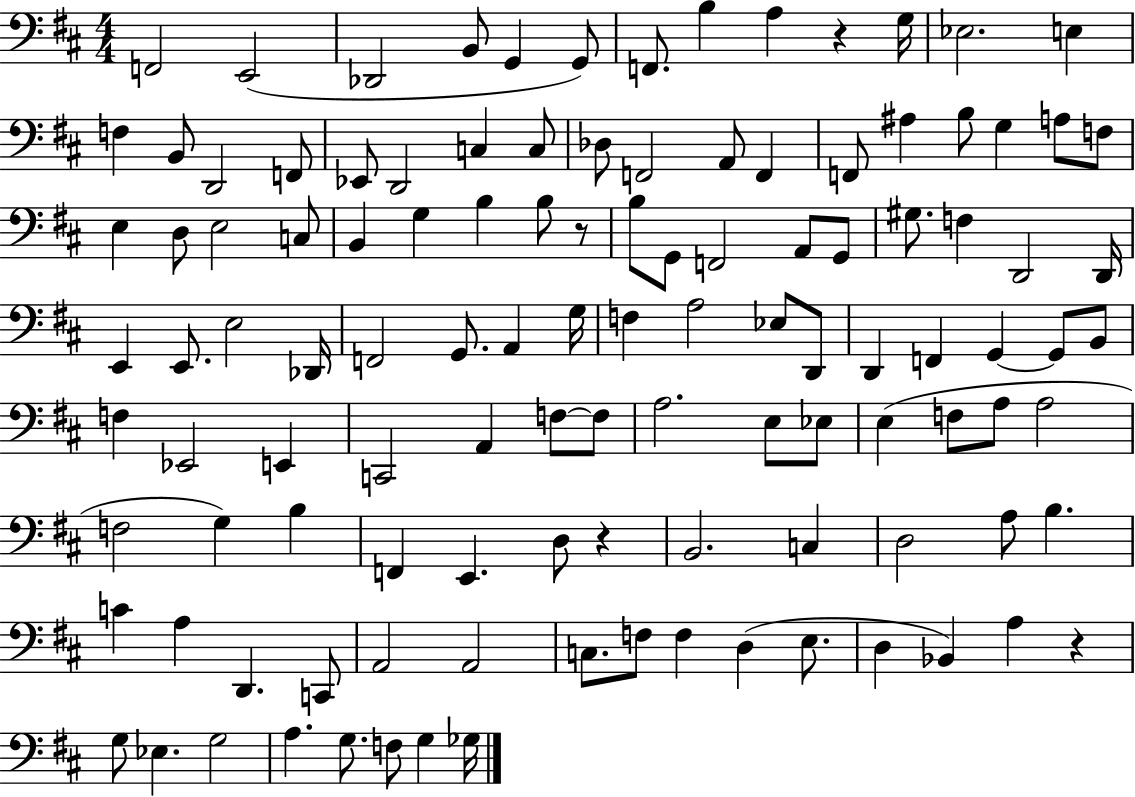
F2/h E2/h Db2/h B2/e G2/q G2/e F2/e. B3/q A3/q R/q G3/s Eb3/h. E3/q F3/q B2/e D2/h F2/e Eb2/e D2/h C3/q C3/e Db3/e F2/h A2/e F2/q F2/e A#3/q B3/e G3/q A3/e F3/e E3/q D3/e E3/h C3/e B2/q G3/q B3/q B3/e R/e B3/e G2/e F2/h A2/e G2/e G#3/e. F3/q D2/h D2/s E2/q E2/e. E3/h Db2/s F2/h G2/e. A2/q G3/s F3/q A3/h Eb3/e D2/e D2/q F2/q G2/q G2/e B2/e F3/q Eb2/h E2/q C2/h A2/q F3/e F3/e A3/h. E3/e Eb3/e E3/q F3/e A3/e A3/h F3/h G3/q B3/q F2/q E2/q. D3/e R/q B2/h. C3/q D3/h A3/e B3/q. C4/q A3/q D2/q. C2/e A2/h A2/h C3/e. F3/e F3/q D3/q E3/e. D3/q Bb2/q A3/q R/q G3/e Eb3/q. G3/h A3/q. G3/e. F3/e G3/q Gb3/s